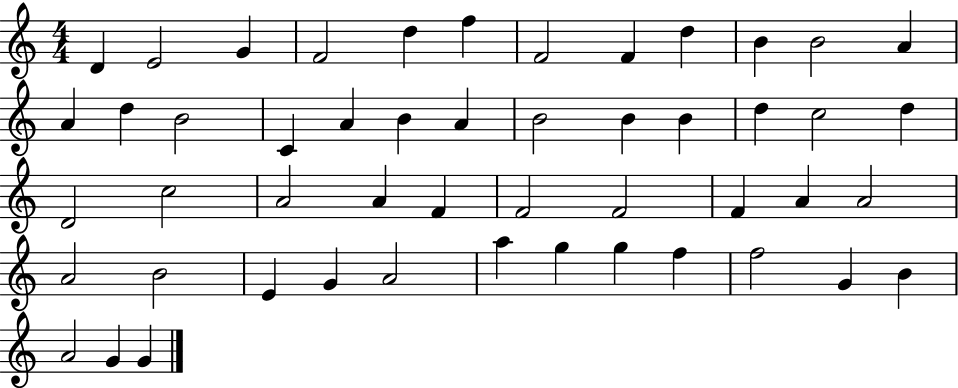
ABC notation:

X:1
T:
M:4/4
L:1/8
K:C
D2 E4 G2 | F4 d2 f2 | F4 F2 d2 | B2 B4 A2 |
A2 d2 B4 | C2 A2 B2 A2 | B4 B2 B2 | d2 c4 d2 |
D4 c4 | A4 A2 F2 | F4 F4 | F2 A2 A4 |
A4 B4 | E2 G2 A4 | a2 g2 g2 f2 | f4 G2 B2 |
A4 G2 G2 |]